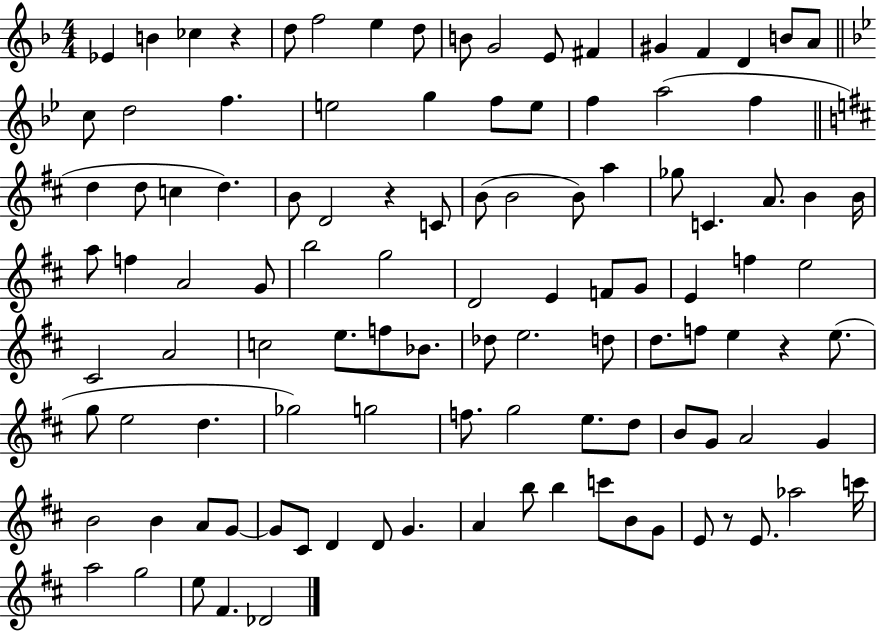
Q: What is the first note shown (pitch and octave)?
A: Eb4